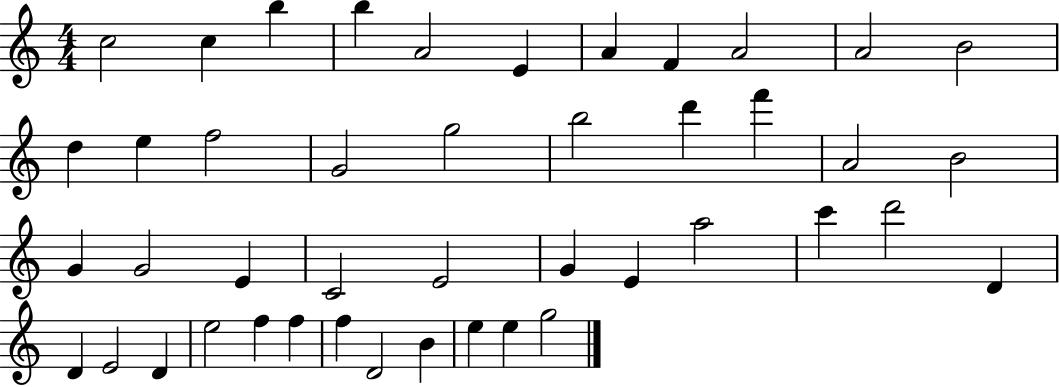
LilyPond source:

{
  \clef treble
  \numericTimeSignature
  \time 4/4
  \key c \major
  c''2 c''4 b''4 | b''4 a'2 e'4 | a'4 f'4 a'2 | a'2 b'2 | \break d''4 e''4 f''2 | g'2 g''2 | b''2 d'''4 f'''4 | a'2 b'2 | \break g'4 g'2 e'4 | c'2 e'2 | g'4 e'4 a''2 | c'''4 d'''2 d'4 | \break d'4 e'2 d'4 | e''2 f''4 f''4 | f''4 d'2 b'4 | e''4 e''4 g''2 | \break \bar "|."
}